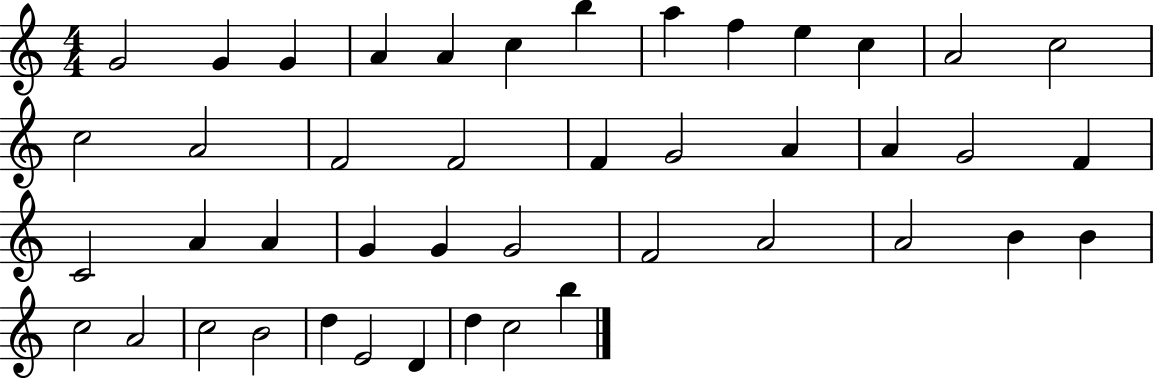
{
  \clef treble
  \numericTimeSignature
  \time 4/4
  \key c \major
  g'2 g'4 g'4 | a'4 a'4 c''4 b''4 | a''4 f''4 e''4 c''4 | a'2 c''2 | \break c''2 a'2 | f'2 f'2 | f'4 g'2 a'4 | a'4 g'2 f'4 | \break c'2 a'4 a'4 | g'4 g'4 g'2 | f'2 a'2 | a'2 b'4 b'4 | \break c''2 a'2 | c''2 b'2 | d''4 e'2 d'4 | d''4 c''2 b''4 | \break \bar "|."
}